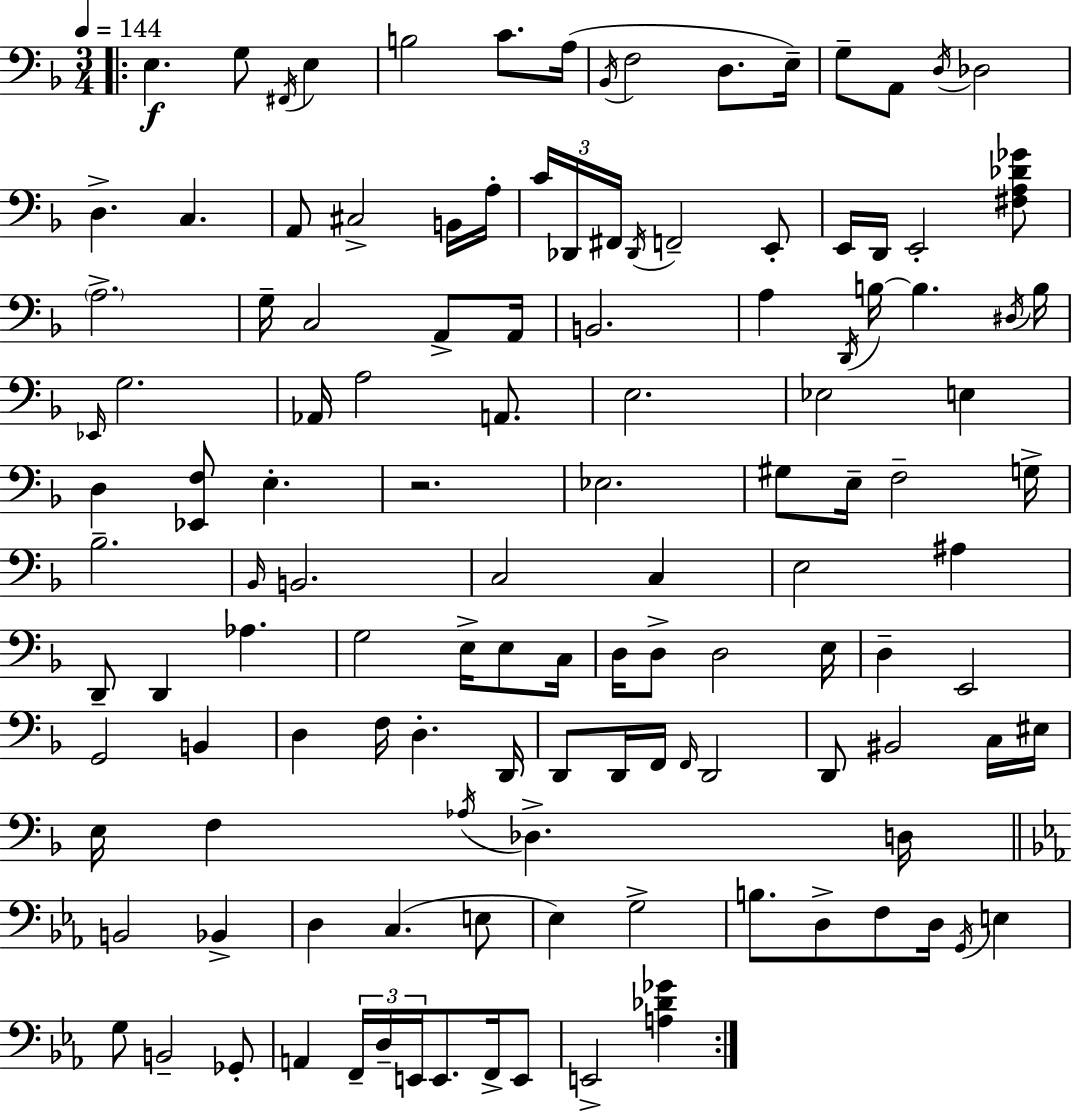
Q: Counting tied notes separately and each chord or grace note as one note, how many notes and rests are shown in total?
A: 125